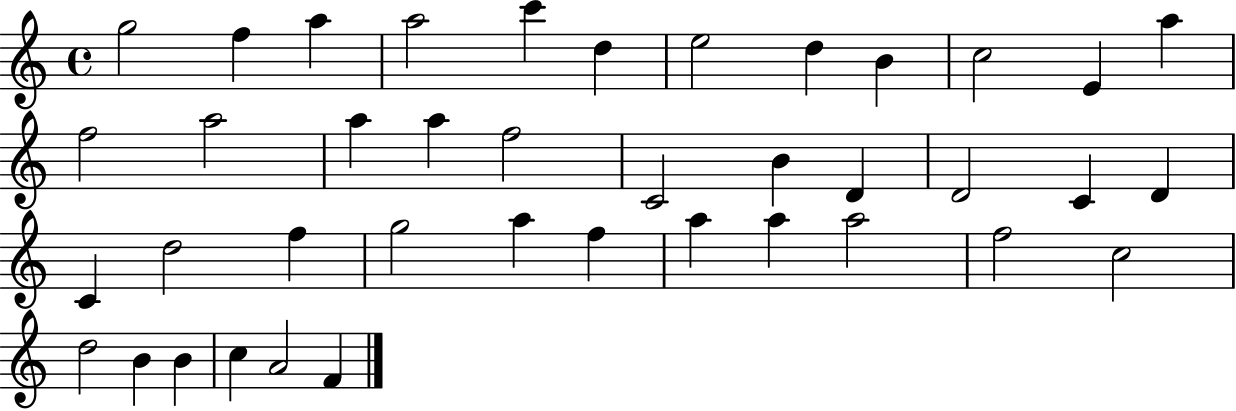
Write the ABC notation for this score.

X:1
T:
M:C
L:1/8
K:C
g4 f2 a2 | a4 c'2 d2 | e4 d2 B2 | c4 E2 a2 |
f4 a4 | a2 a2 f4 | C4 B2 D2 | D4 C2 D2 |
C2 d4 f2 | g4 a2 f2 | a2 a2 a4 | f4 c4 |
d4 B2 B2 | c2 A4 F2 |]